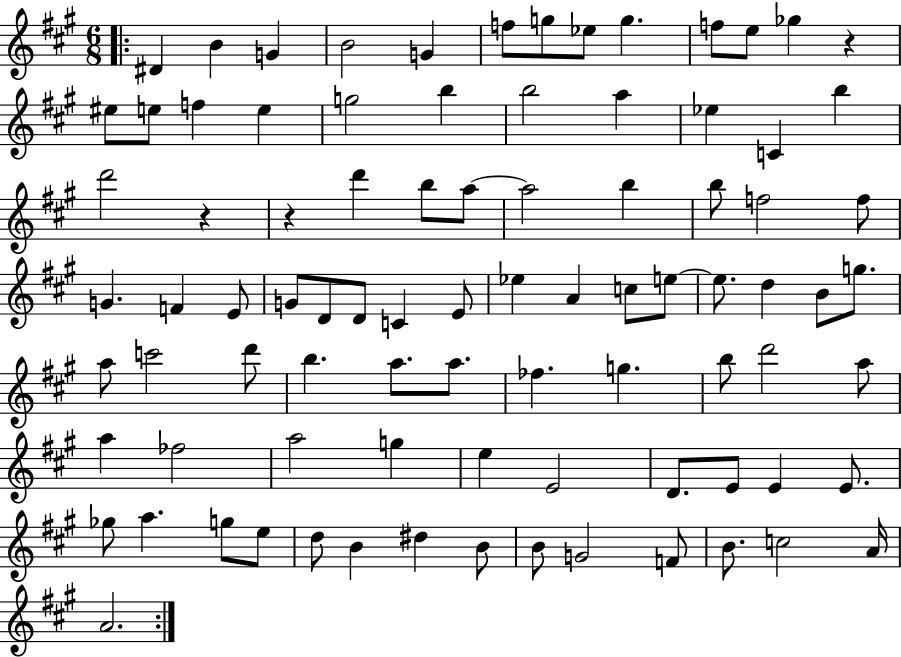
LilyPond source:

{
  \clef treble
  \numericTimeSignature
  \time 6/8
  \key a \major
  \repeat volta 2 { \bar ".|:" dis'4 b'4 g'4 | b'2 g'4 | f''8 g''8 ees''8 g''4. | f''8 e''8 ges''4 r4 | \break eis''8 e''8 f''4 e''4 | g''2 b''4 | b''2 a''4 | ees''4 c'4 b''4 | \break d'''2 r4 | r4 d'''4 b''8 a''8~ | a''2 b''4 | b''8 f''2 f''8 | \break g'4. f'4 e'8 | g'8 d'8 d'8 c'4 e'8 | ees''4 a'4 c''8 e''8~ | e''8. d''4 b'8 g''8. | \break a''8 c'''2 d'''8 | b''4. a''8. a''8. | fes''4. g''4. | b''8 d'''2 a''8 | \break a''4 fes''2 | a''2 g''4 | e''4 e'2 | d'8. e'8 e'4 e'8. | \break ges''8 a''4. g''8 e''8 | d''8 b'4 dis''4 b'8 | b'8 g'2 f'8 | b'8. c''2 a'16 | \break a'2. | }
}